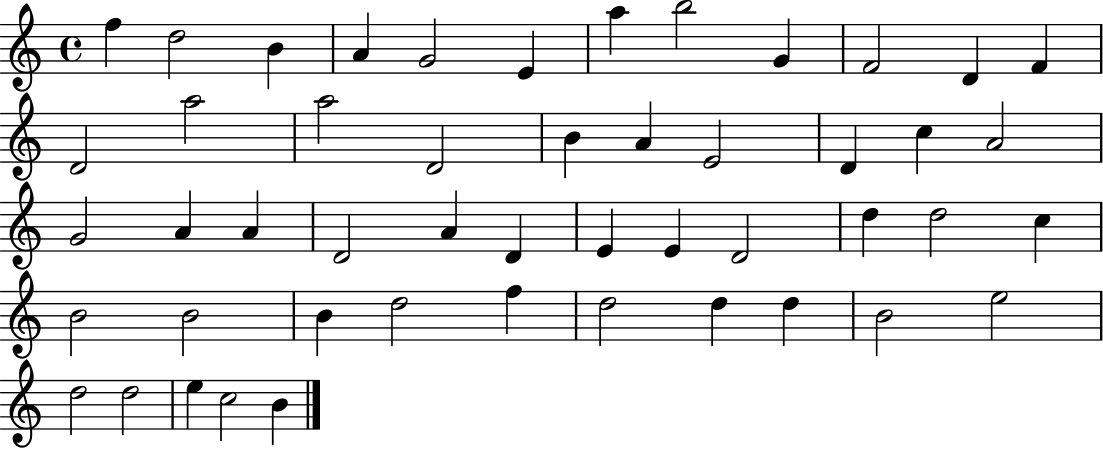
F5/q D5/h B4/q A4/q G4/h E4/q A5/q B5/h G4/q F4/h D4/q F4/q D4/h A5/h A5/h D4/h B4/q A4/q E4/h D4/q C5/q A4/h G4/h A4/q A4/q D4/h A4/q D4/q E4/q E4/q D4/h D5/q D5/h C5/q B4/h B4/h B4/q D5/h F5/q D5/h D5/q D5/q B4/h E5/h D5/h D5/h E5/q C5/h B4/q